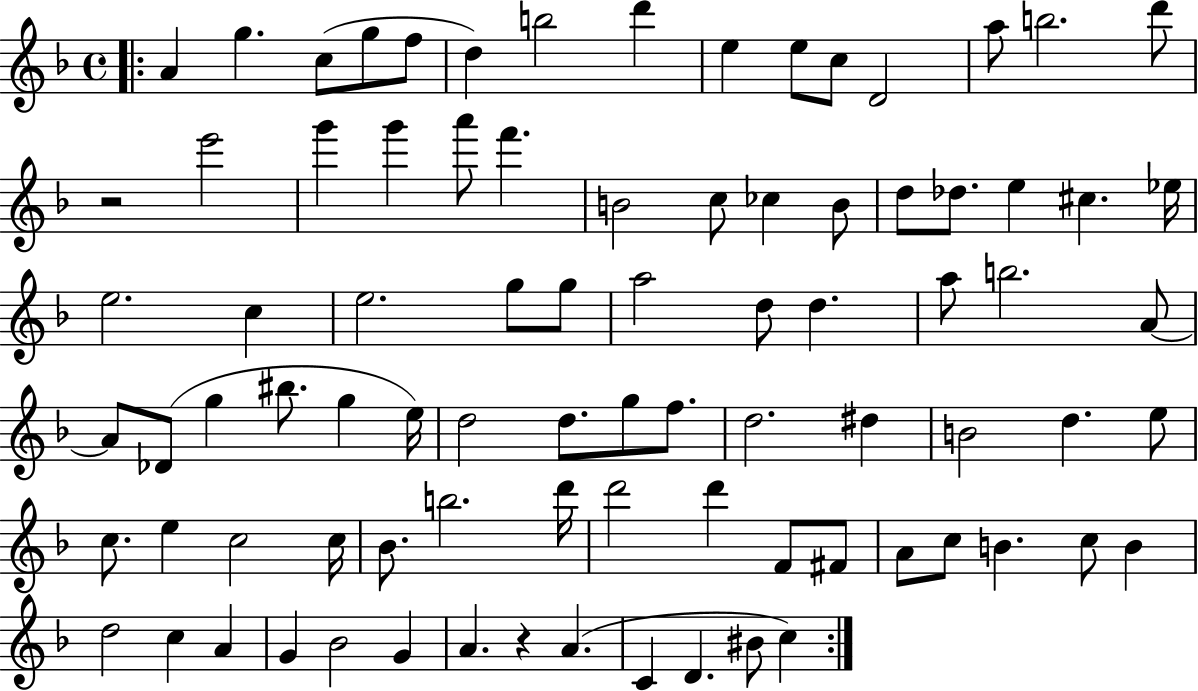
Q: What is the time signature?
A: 4/4